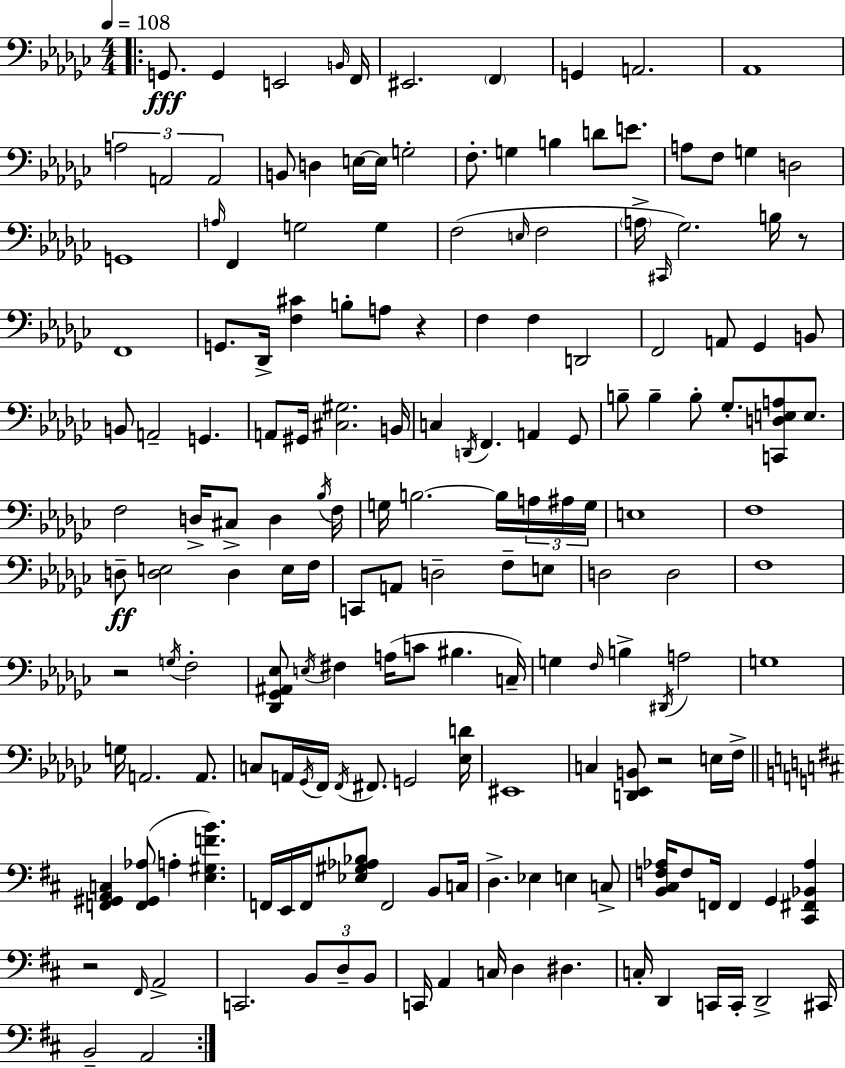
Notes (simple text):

G2/e. G2/q E2/h {B2/s} F2/s E#2/h. F2/q G2/q A2/h. Ab2/w 3(A3/h A2/h A2/h) B2/e D3/q E3/s E3/s G3/h F3/e. G3/q B3/q D4/e E4/e. A3/e F3/e G3/q D3/h G2/w {A3/s} F2/q G3/h G3/q F3/h {E3/s} F3/h A3/s {C#2/s} Gb3/h. B3/s R/e F2/w G2/e. Db2/s [F3,C#4]/q B3/e A3/e R/q F3/q F3/q D2/h F2/h A2/e Gb2/q B2/e B2/e A2/h G2/q. A2/e G#2/s [C#3,G#3]/h. B2/s C3/q {D2/s} F2/q. A2/q Gb2/e B3/e B3/q B3/e Gb3/e. [C2,D3,E3,A3]/e E3/e. F3/h D3/s C#3/e D3/q {Bb3/s} F3/s G3/s B3/h. B3/s 3(A3/s A#3/s G3/s) E3/w F3/w D3/e [D3,E3]/h D3/q E3/s F3/s C2/e A2/e D3/h F3/e E3/e D3/h D3/h F3/w R/h {G3/s} F3/h [Db2,Gb2,A#2,Eb3]/e {E3/s} F#3/q A3/s C4/e B#3/q. C3/s G3/q {F3/s} B3/q {D#2/s} A3/h G3/w G3/s A2/h. A2/e. C3/e A2/s {Gb2/s} F2/s {F2/s} F#2/e. G2/h [Eb3,D4]/s E#2/w C3/q [D2,Eb2,B2]/e R/h E3/s F3/s [F2,G#2,A2,C3]/q [F2,G#2,Ab3]/e A3/q [E3,G#3,F4,B4]/q. F2/s E2/s F2/s [Eb3,G#3,Ab3,Bb3]/e F2/h B2/e C3/s D3/q. Eb3/q E3/q C3/e [B2,C#3,F3,Ab3]/s F3/e F2/s F2/q G2/q [C#2,F#2,Bb2,Ab3]/q R/h {F#2/s} A2/h C2/h. 3(B2/e D3/e B2/e) C2/s A2/q C3/s D3/q D#3/q. C3/s D2/q C2/s C2/s D2/h C#2/s B2/h A2/h